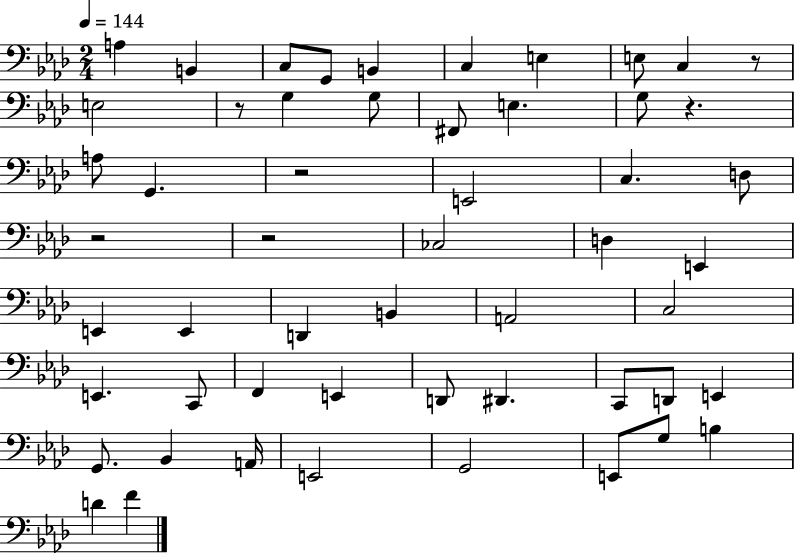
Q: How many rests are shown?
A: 6